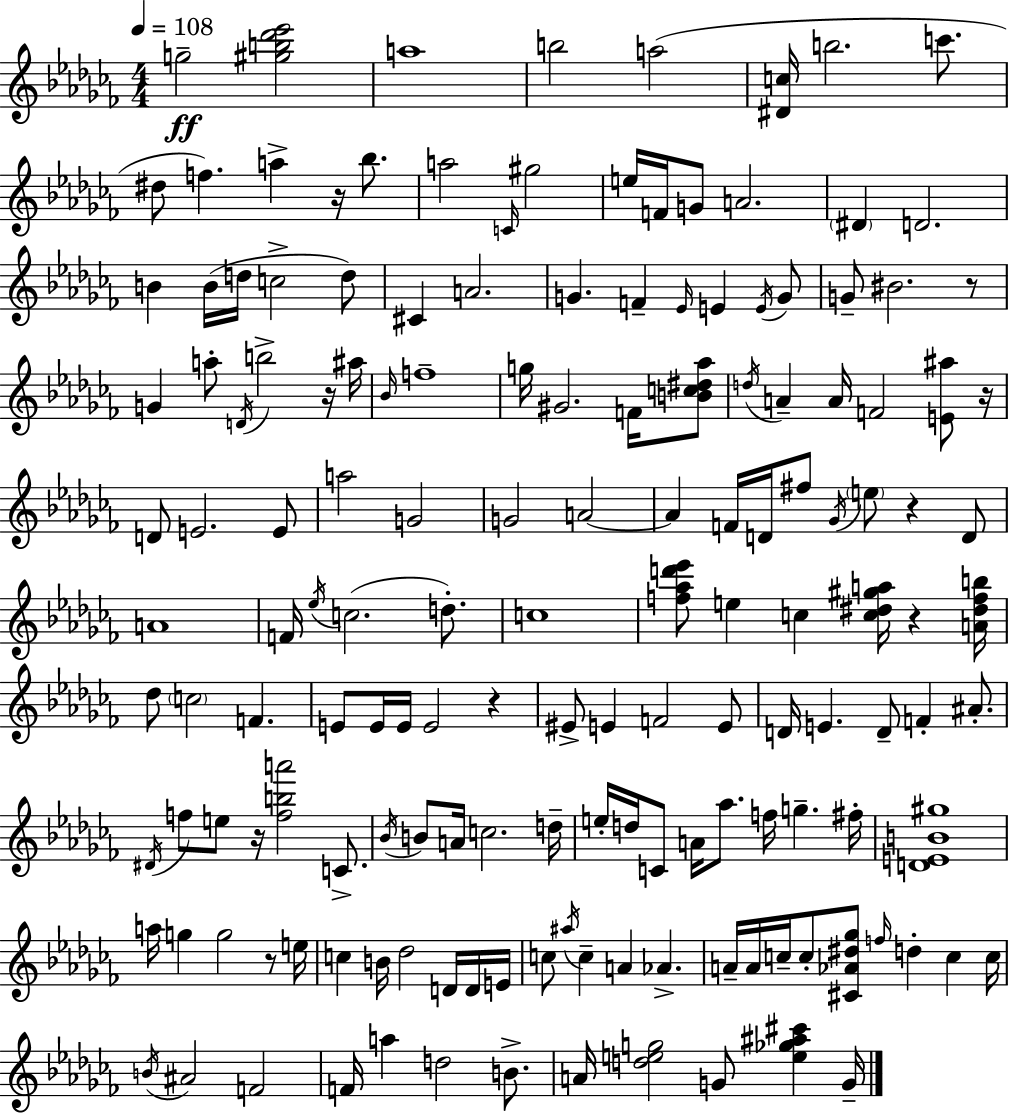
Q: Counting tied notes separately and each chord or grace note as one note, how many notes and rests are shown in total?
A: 157